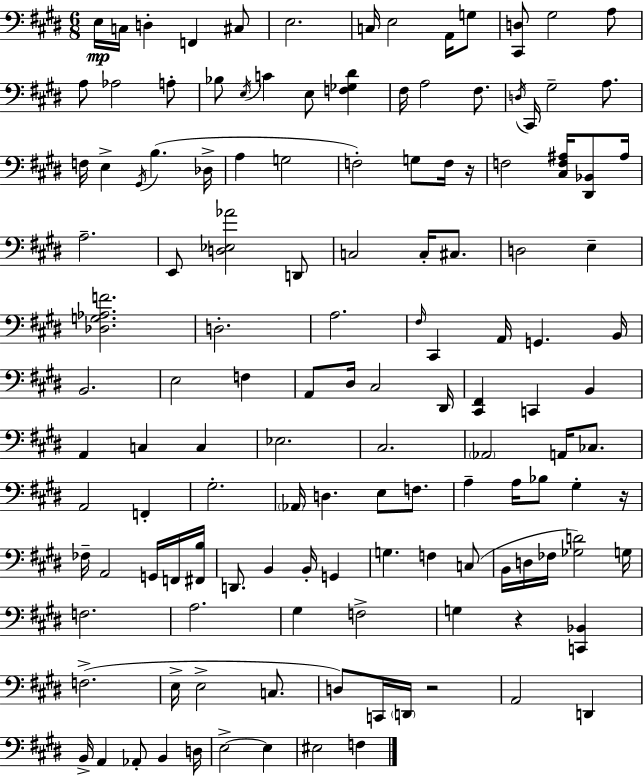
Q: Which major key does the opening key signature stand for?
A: E major